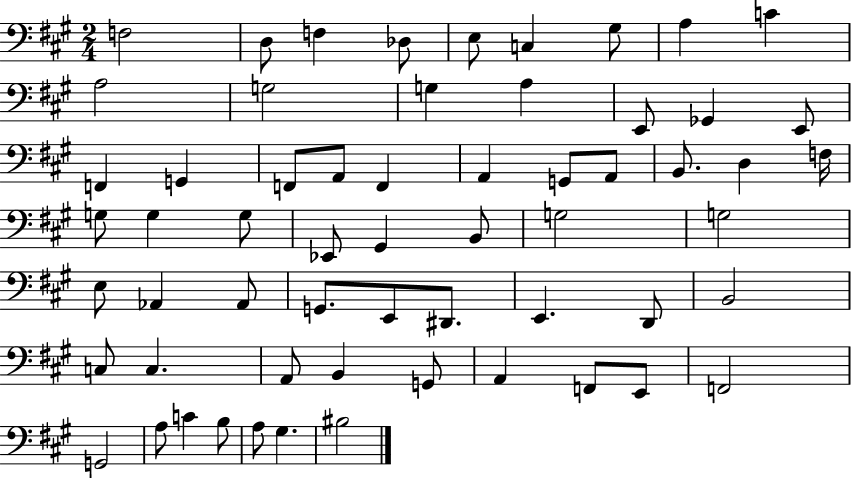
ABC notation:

X:1
T:
M:2/4
L:1/8
K:A clef=bass
=F,4 | D, =F,2 _D, | E, =C,2 G, | A,2 =C2 |
A,4 | =G,4 | =G,2 A,2 | E,, _G,,2 E,, |
=F,,2 =G,,2 | =F,, A,, =F,,2 | A,,2 =G,, A,, | B,,3/2 D,2 =F,/2 |
=G, =G,2 =G, | _E,, G,,2 B,, | =G,4 | =G,4 |
E, _A,,2 _A,, | =G,,3/2 E,, ^D,,3/2 | E,,3 D,, | B,,4 |
=C, =C,3 | A,, B,,2 =G,, | A,,2 =F,, E,, | =F,,4 |
=G,,4 | A, =C2 B, | A, G,3 | ^B,4 |]